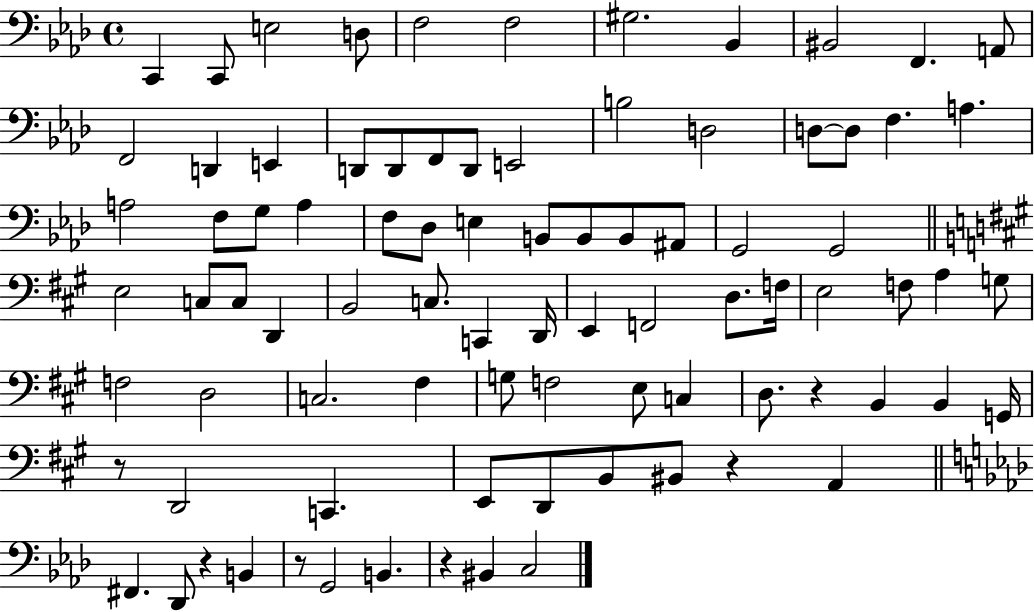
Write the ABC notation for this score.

X:1
T:
M:C
L:1/8
K:Ab clef=bass
C,,2 C,, =E,4 =D, | F,4 F,4 | ^G,6 B,,2 | ^B,,4 F,,3 =A,, |
F,,4 =D,,2 =E,,2 | =D,, =D,, F,, =D,, =E,,4 | =B,4 =D,4 | =D,- =D, F,3 =A,3 |
=A,4 F, G, =A,2 | F, D, =E,2 =B,, =B,, =B,, ^A,, | G,,4 G,,4 ||
K:A clef=bass
E,4 =C, =C, D,,2 | B,,4 =C,3/2 =C,,2 D,,/2 | E,,2 =F,,4 D,3/2 =F,/2 | E,4 =F, A,2 =G, |
=F,4 D,4 | =C,6 F,2 | =G, =F,4 E, =C,2 | D,3/2 z2 B,,2 B,,2 =G,,/2 |
z D,,4 =C,,3 | E,, D,, B,, ^B,, z2 A,,2 ||
K:Fm clef=bass
^F,,3 D,, z2 =B,,2 | z G,,4 =B,,3 | z2 ^B,,2 C,4 |]